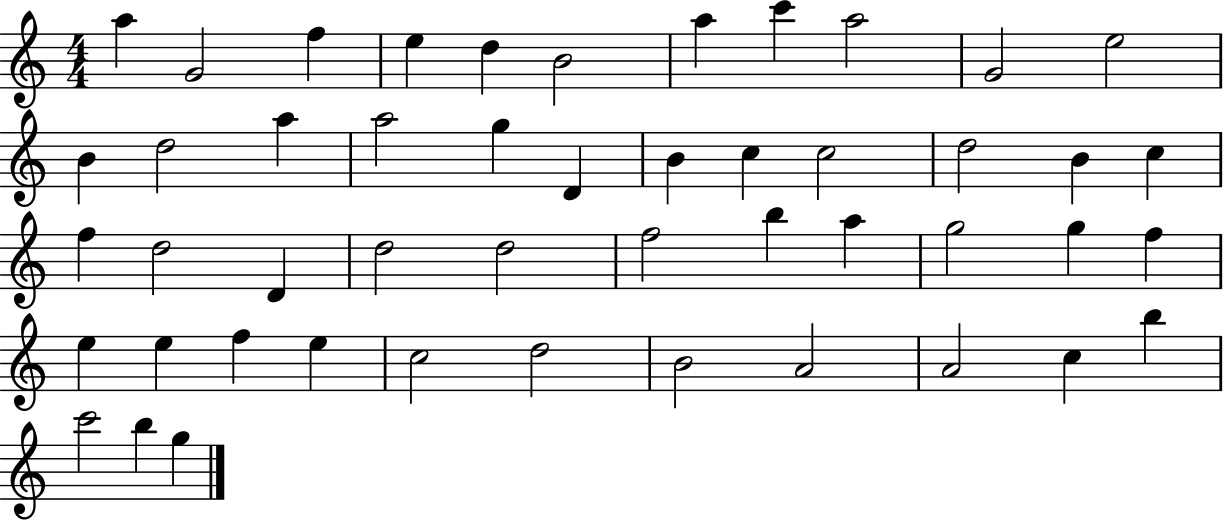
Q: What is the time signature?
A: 4/4